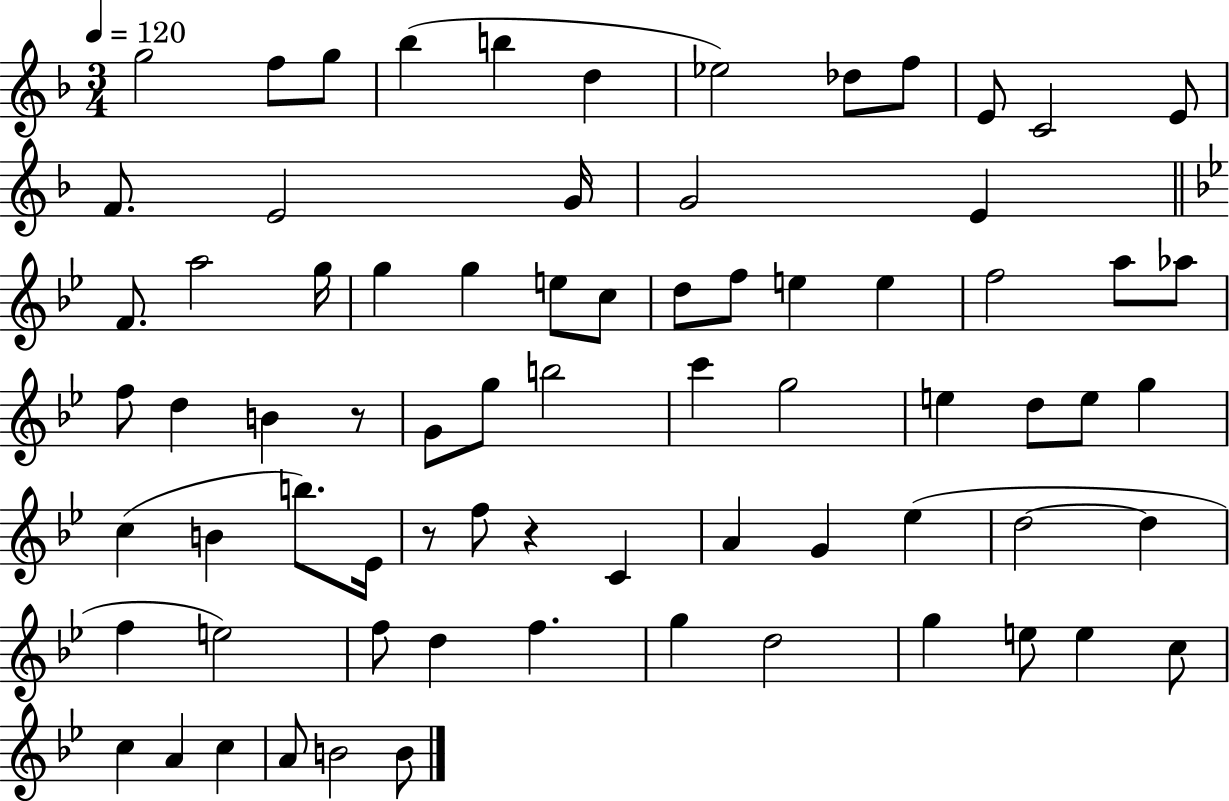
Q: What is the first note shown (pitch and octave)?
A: G5